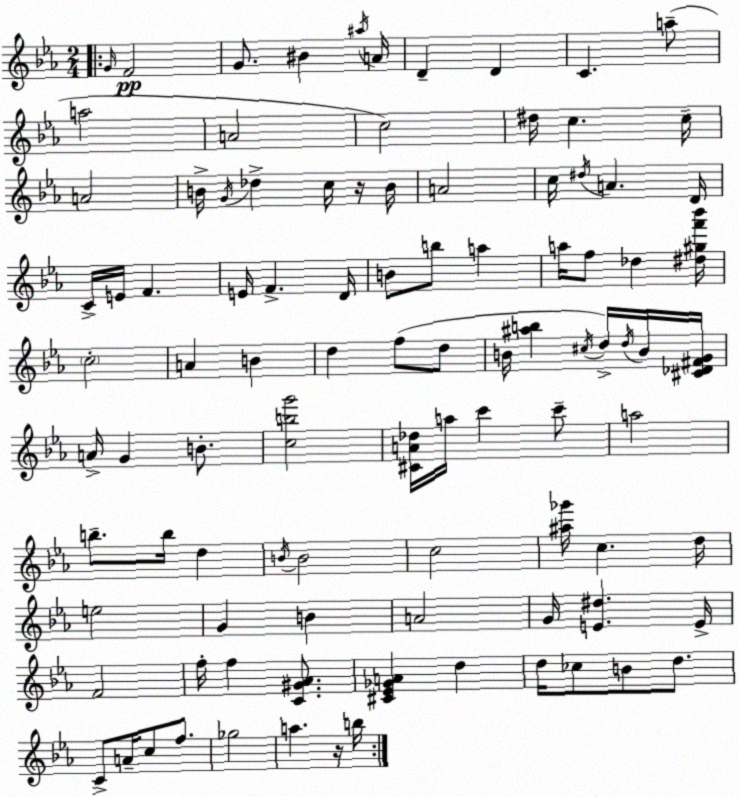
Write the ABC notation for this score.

X:1
T:
M:2/4
L:1/8
K:Eb
|: {G/2} !pp!F4 | G3/2 ^B2 {/^a/2} =A/2 | !tenuto!D2 D2 | C3 (!tenuto!=a |
=a4 | =A4 | c4) | ^d/2 c3 !tenuto!c/2 |
=A4 | !accent!=B/2 {/G/2} !accent!_d2 c/2 z/2 =B/2 | =A4 | c/2 {/^d/2} =A3 =D/2 |
!accent!C/2 =E/2 F3 | =E/2 !accent!F3 D/2 | =B =b =a2 | =a/2 f _d2 [^d^gf'b']/2 |
.c4 | =A2 =B2 | d2 (f d | =B/2 [^a=b]2 {/^c/2} !accent!d/2) {/d/2} =B/2 [^C_D^FG]/2 |
!accent!=A/2 G2 .=B3/2 | [c=bg']4 | [^C=A_d]/2 =a/2 =c'2 !tenuto!=c' | =a4 |
!tenuto!=b3/2 =b/2 d2 | {/=B/2} =B4 | c4 | [^a_g']/2 c3 d/2 |
=e4 | G2 =B2 | =A4 | G/2 [=E^d]3 !accent!=E/2 |
F4 | .f/2 f2 [C^GA]3/2 | [^CE_G=A]2 d2 | d/2 _c =B d3/2 |
!accent!C !tenuto!=A/2 c f3/2 | _g4 | =a3 z/2 =b/2 :|